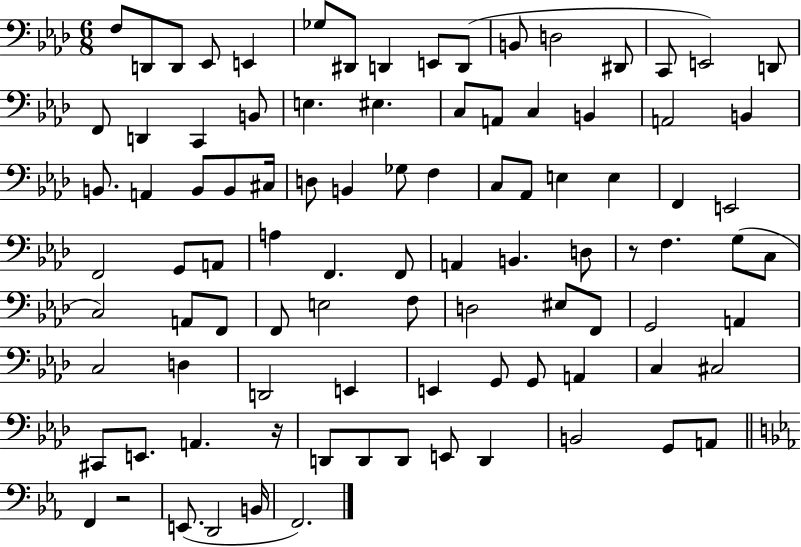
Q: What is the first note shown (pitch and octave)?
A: F3